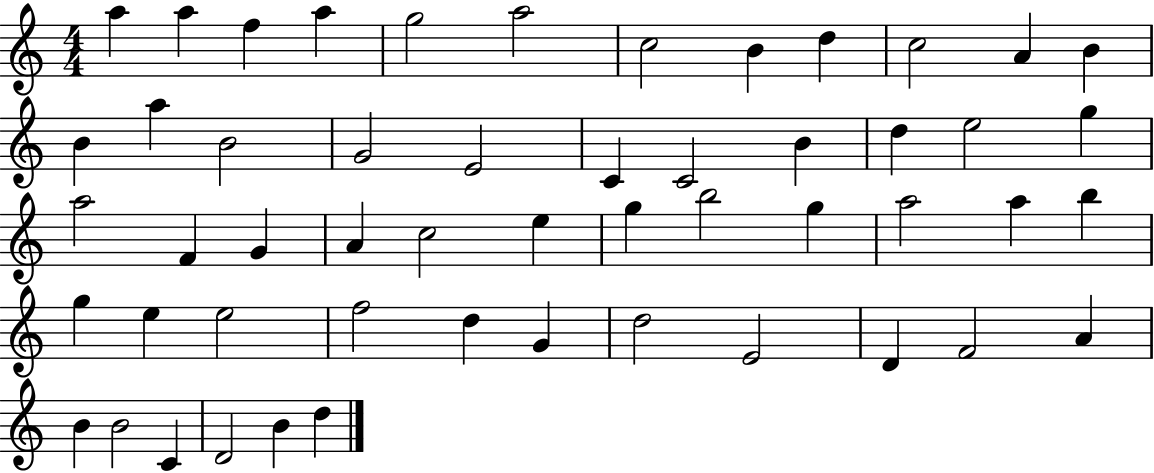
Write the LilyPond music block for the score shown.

{
  \clef treble
  \numericTimeSignature
  \time 4/4
  \key c \major
  a''4 a''4 f''4 a''4 | g''2 a''2 | c''2 b'4 d''4 | c''2 a'4 b'4 | \break b'4 a''4 b'2 | g'2 e'2 | c'4 c'2 b'4 | d''4 e''2 g''4 | \break a''2 f'4 g'4 | a'4 c''2 e''4 | g''4 b''2 g''4 | a''2 a''4 b''4 | \break g''4 e''4 e''2 | f''2 d''4 g'4 | d''2 e'2 | d'4 f'2 a'4 | \break b'4 b'2 c'4 | d'2 b'4 d''4 | \bar "|."
}